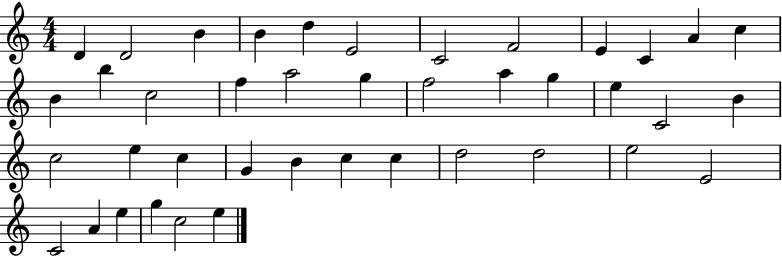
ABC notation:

X:1
T:
M:4/4
L:1/8
K:C
D2 D4 B2 | B2 d2 E4 | C4 F4 | E2 C2 A2 c2 |
B2 b2 c4 | f2 a4 g2 | f4 a2 g2 | e2 C4 B2 |
c4 e2 c2 | G2 B2 c2 c2 | d4 d4 | e4 E4 |
C4 A2 e2 | g2 c4 e2 |]